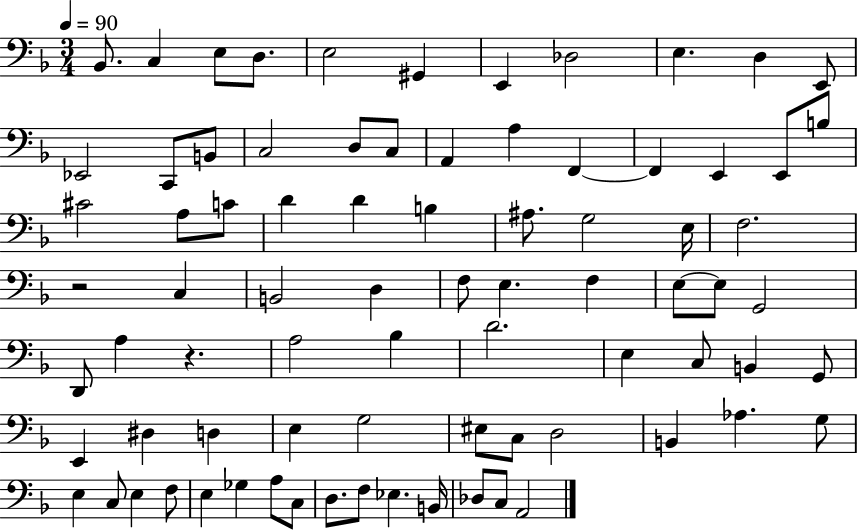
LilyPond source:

{
  \clef bass
  \numericTimeSignature
  \time 3/4
  \key f \major
  \tempo 4 = 90
  bes,8. c4 e8 d8. | e2 gis,4 | e,4 des2 | e4. d4 e,8 | \break ees,2 c,8 b,8 | c2 d8 c8 | a,4 a4 f,4~ | f,4 e,4 e,8 b8 | \break cis'2 a8 c'8 | d'4 d'4 b4 | ais8. g2 e16 | f2. | \break r2 c4 | b,2 d4 | f8 e4. f4 | e8~ e8 g,2 | \break d,8 a4 r4. | a2 bes4 | d'2. | e4 c8 b,4 g,8 | \break e,4 dis4 d4 | e4 g2 | eis8 c8 d2 | b,4 aes4. g8 | \break e4 c8 e4 f8 | e4 ges4 a8 c8 | d8. f8 ees4. b,16 | des8 c8 a,2 | \break \bar "|."
}